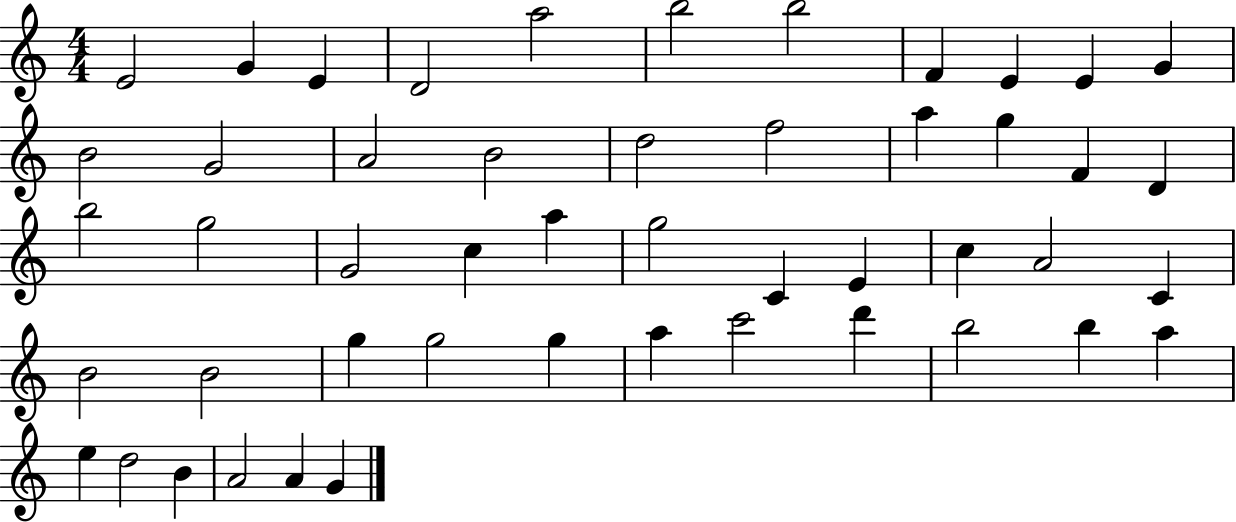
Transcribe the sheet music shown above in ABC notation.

X:1
T:
M:4/4
L:1/8
K:C
E4 G2 E2 | D4 a4 | b4 b4 | F2 E2 E2 G2 |
B4 G4 | A4 B4 | d4 f4 | a2 g2 F2 D2 |
b4 g4 | G4 c2 a2 | g4 C2 E2 | c2 A4 C2 |
B4 B4 | g2 g4 g2 | a2 c'4 d'2 | b4 b2 a2 |
e2 d4 B2 | A4 A2 G2 |]